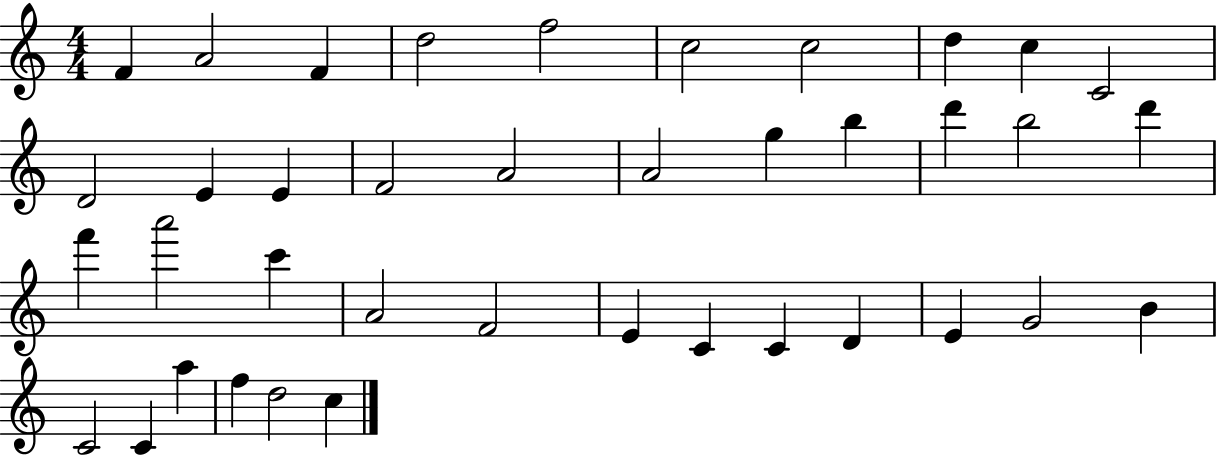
F4/q A4/h F4/q D5/h F5/h C5/h C5/h D5/q C5/q C4/h D4/h E4/q E4/q F4/h A4/h A4/h G5/q B5/q D6/q B5/h D6/q F6/q A6/h C6/q A4/h F4/h E4/q C4/q C4/q D4/q E4/q G4/h B4/q C4/h C4/q A5/q F5/q D5/h C5/q